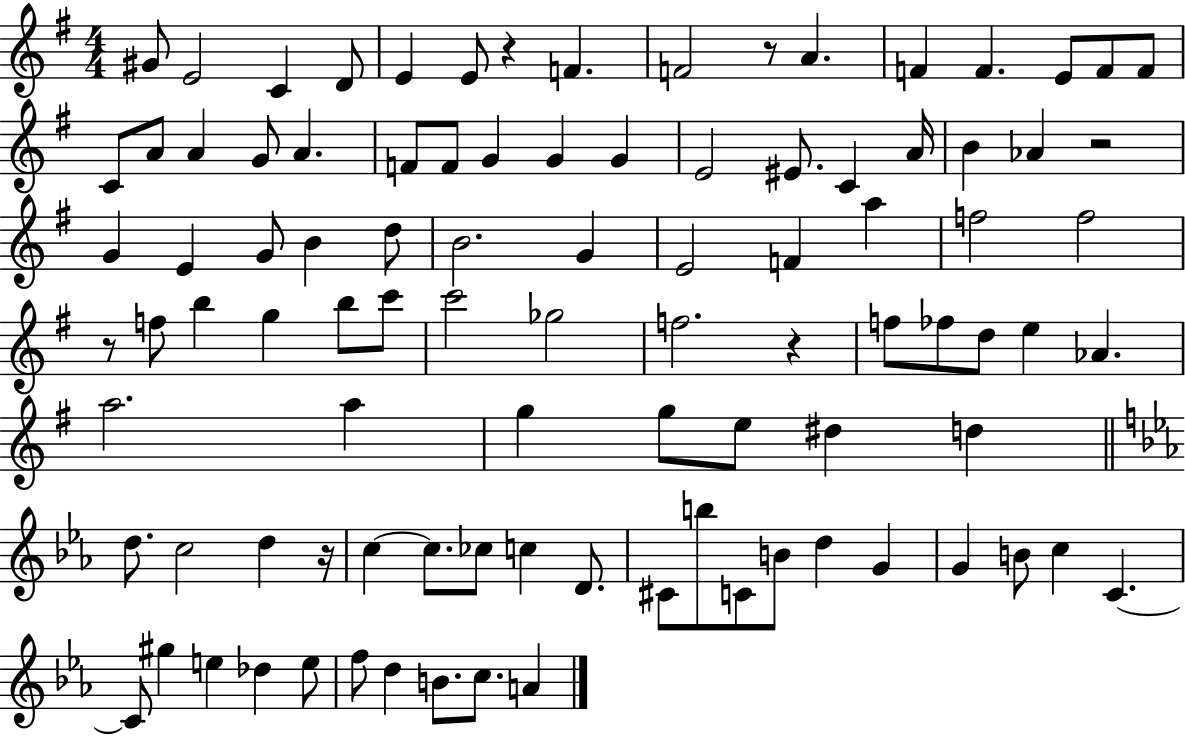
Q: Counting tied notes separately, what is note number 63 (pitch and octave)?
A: D5